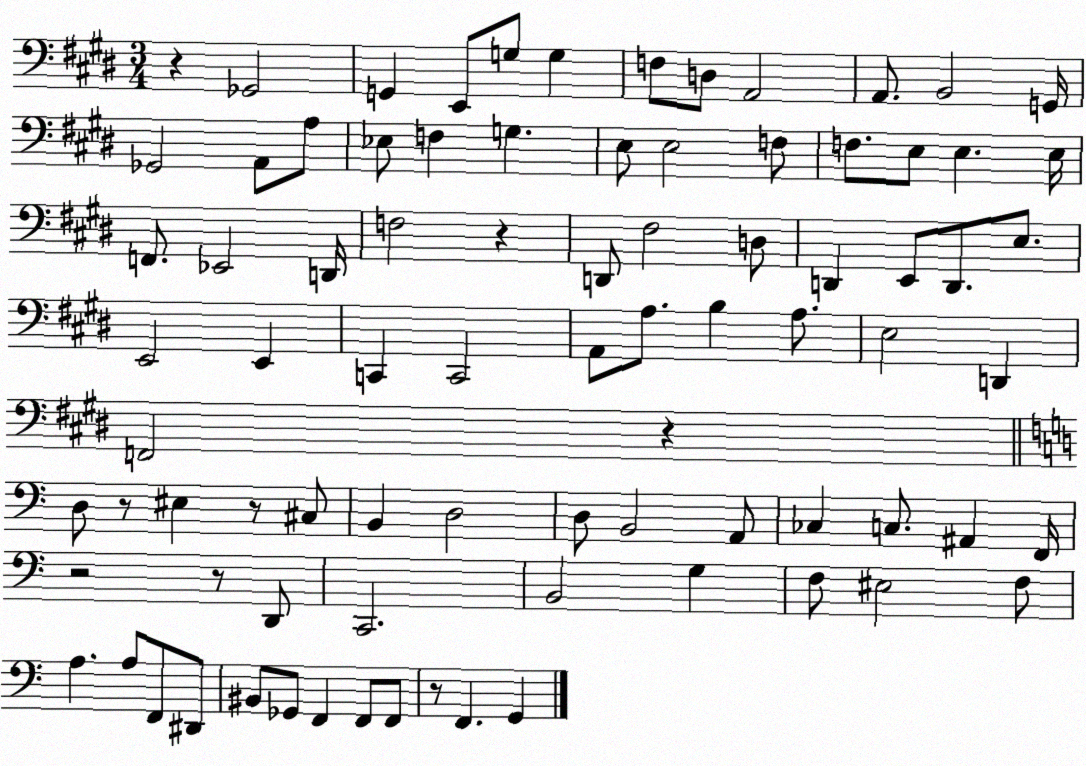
X:1
T:
M:3/4
L:1/8
K:E clef=bass
z2 _G,,4 | =G,,2 E,, =G, =G,2 | =F, =D, A,,4 | A,,3/2 B,,4 =G,,/2 |
_G,,4 A,, A, | _E, =F,2 =G,3 | E, E,4 =F, | =F,3/2 E, E,3 E,/2 |
=F,,3/2 _E,,4 =D,,/2 | =F,4 z2 | =D,, F,4 =D, | =D,,2 E,, =D,,3/2 E,3/2 |
E,,4 E,,2 | =C,,2 =C,,4 | A,, A,3/2 B,2 A,3/2 | E,4 =D,,2 |
=F,,4 z2 ||
K:C clef=bass
D, z ^E,2 z ^C, | B,,2 D,4 | D, B,,4 A,, | _C,2 =C,3/2 ^A,,2 F,,/2 |
z4 z D,, | C,,6 | B,,4 G,2 | F, ^E,4 F, |
A,3 A, F,, ^D,, | ^B,, _G,, F,,2 F,, F,, | z F,,3 G,,2 |]